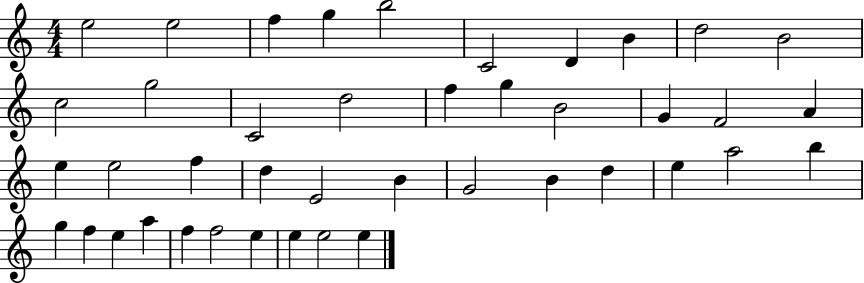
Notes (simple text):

E5/h E5/h F5/q G5/q B5/h C4/h D4/q B4/q D5/h B4/h C5/h G5/h C4/h D5/h F5/q G5/q B4/h G4/q F4/h A4/q E5/q E5/h F5/q D5/q E4/h B4/q G4/h B4/q D5/q E5/q A5/h B5/q G5/q F5/q E5/q A5/q F5/q F5/h E5/q E5/q E5/h E5/q